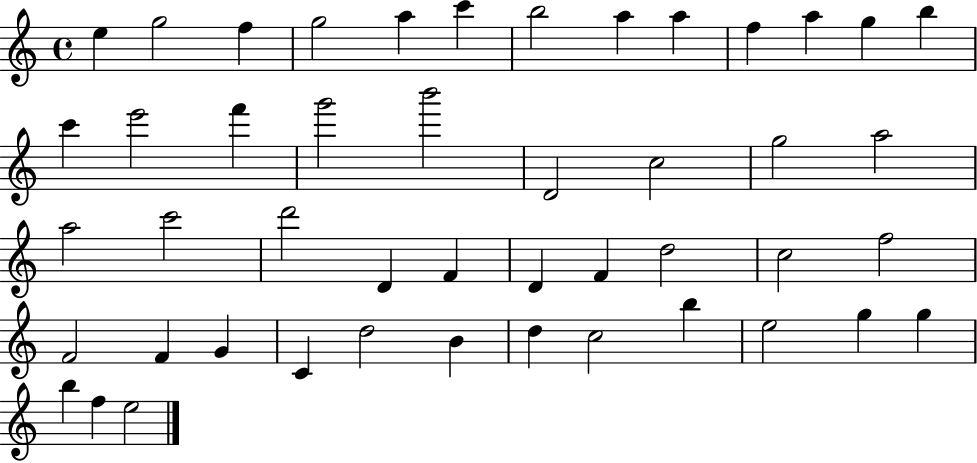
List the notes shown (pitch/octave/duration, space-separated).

E5/q G5/h F5/q G5/h A5/q C6/q B5/h A5/q A5/q F5/q A5/q G5/q B5/q C6/q E6/h F6/q G6/h B6/h D4/h C5/h G5/h A5/h A5/h C6/h D6/h D4/q F4/q D4/q F4/q D5/h C5/h F5/h F4/h F4/q G4/q C4/q D5/h B4/q D5/q C5/h B5/q E5/h G5/q G5/q B5/q F5/q E5/h